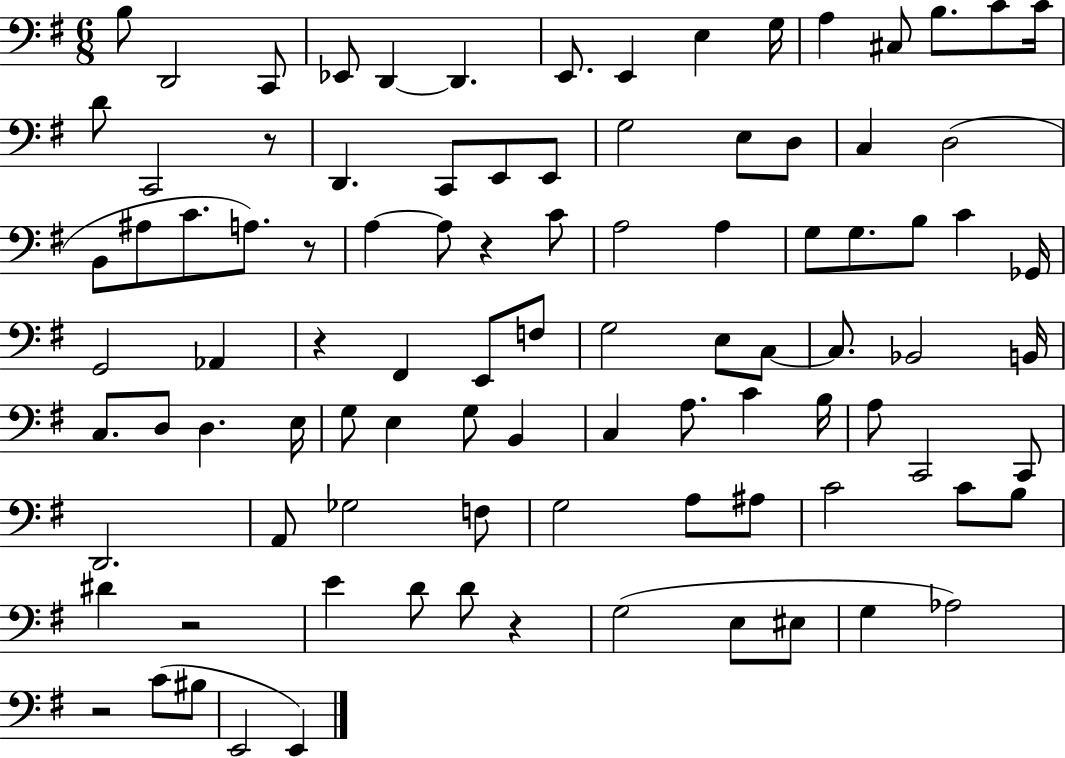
X:1
T:
M:6/8
L:1/8
K:G clef=bass
B, D,,4 C,, | _E,, D,,2- D,,3 | E,,3/2 E,,2 E,2 G,/2 | A,2 ^C, B,3/2 =C =C/2 |
D C,,4 z | D,,3 C,, E,, E,, | G,4 E, D, | C,2 (D,4 |
B,, ^A, C3/2 =A,3/2) z | A,2- A, z2 C | A,4 A,2 | G, G,3/2 B, C2 _G,,/2 |
G,,4 _A,,2 | z2 F,,2 E,, =F, | G,4 E, C,- | C,3/2 _B,,4 =B,,/2 |
C,3/2 D, D,3 E,/2 | G, E,2 G, B,,2 | C,2 A,3/2 C2 B,/2 | A, C,,4 C,, |
D,,6 | A,, _G,4 =F, | G,4 A, ^A, | C4 C B, |
^D2 z4 | E2 D D z2 | (G,4 E, ^E, | G,2 _A,4) |
z4 (C ^B, | E,,4 E,,2) |]